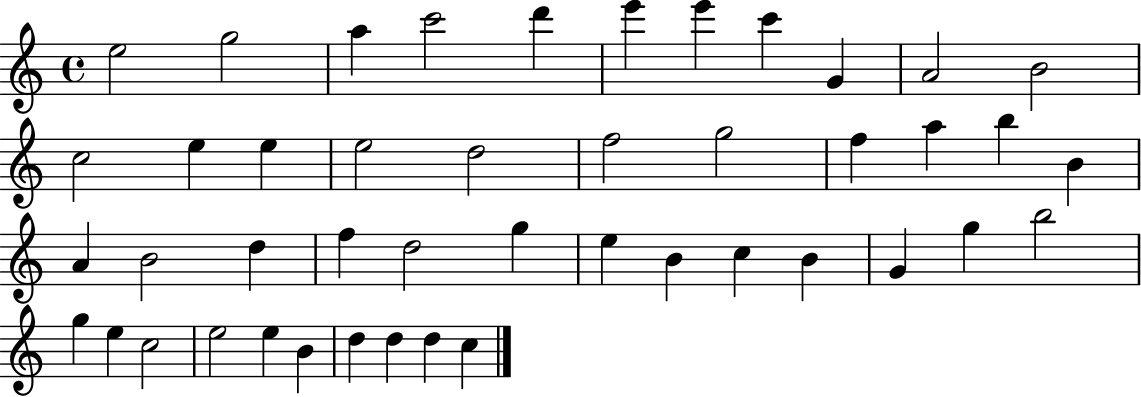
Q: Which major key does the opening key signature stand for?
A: C major